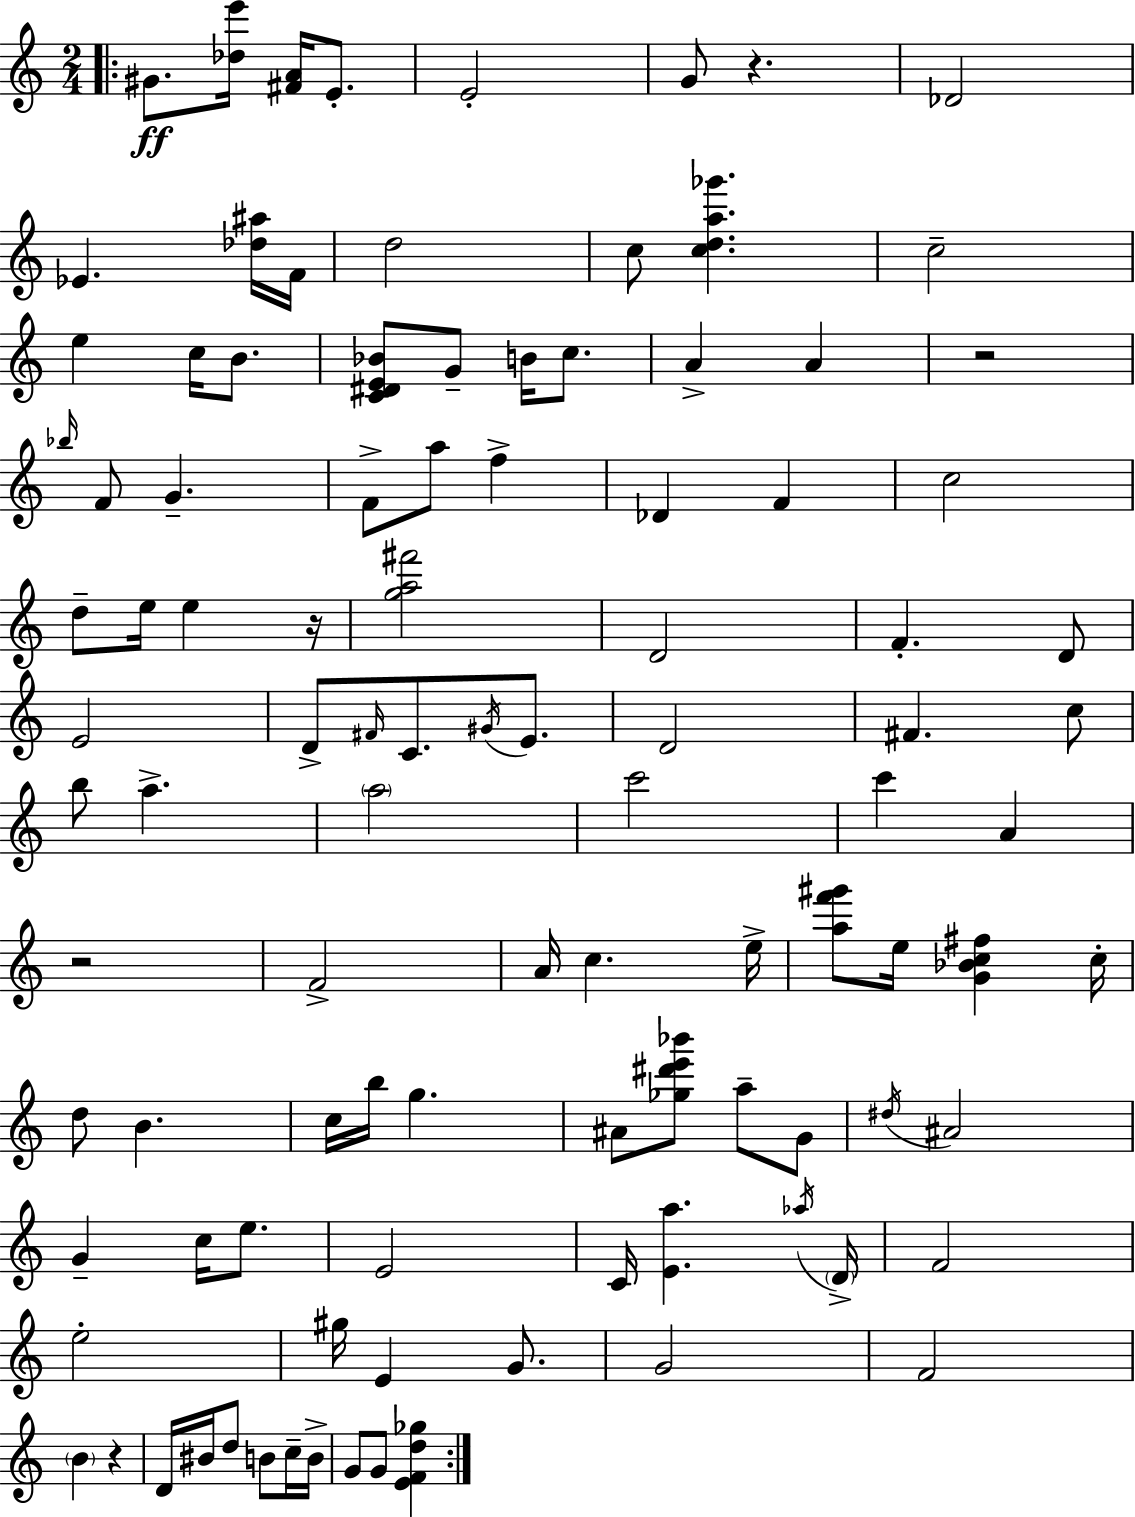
{
  \clef treble
  \numericTimeSignature
  \time 2/4
  \key a \minor
  \repeat volta 2 { \bar ".|:" gis'8.\ff <des'' e'''>16 <fis' a'>16 e'8.-. | e'2-. | g'8 r4. | des'2 | \break ees'4. <des'' ais''>16 f'16 | d''2 | c''8 <c'' d'' a'' ges'''>4. | c''2-- | \break e''4 c''16 b'8. | <c' dis' e' bes'>8 g'8-- b'16 c''8. | a'4-> a'4 | r2 | \break \grace { bes''16 } f'8 g'4.-- | f'8-> a''8 f''4-> | des'4 f'4 | c''2 | \break d''8-- e''16 e''4 r16 | <g'' a'' fis'''>2 | d'2 | f'4.-. d'8 | \break e'2 | d'8-> \grace { fis'16 } c'8. \acciaccatura { gis'16 } e'8. | d'2 | fis'4. c''8 | \break b''8 a''4.-> | \parenthesize a''2 | c'''2 | c'''4 a'4 | \break r2 | f'2-> | a'16 c''4. e''16-> | <a'' f''' gis'''>8 e''16 <g' bes' c'' fis''>4 c''16-. | \break d''8 b'4. | c''16 b''16 g''4. | ais'8 <ges'' dis''' e''' bes'''>8 a''8-- g'8 | \acciaccatura { dis''16 } ais'2 | \break g'4-- c''16 e''8. | e'2 | c'16 <e' a''>4. \acciaccatura { aes''16 } \parenthesize d'16-> | f'2 | \break e''2-. | gis''16 e'4 g'8. | g'2 | f'2 | \break \parenthesize b'4 r4 | d'16 bis'16 d''8 b'8 c''16-- b'16-> | g'8 g'8 <e' f' d'' ges''>4 | }
}